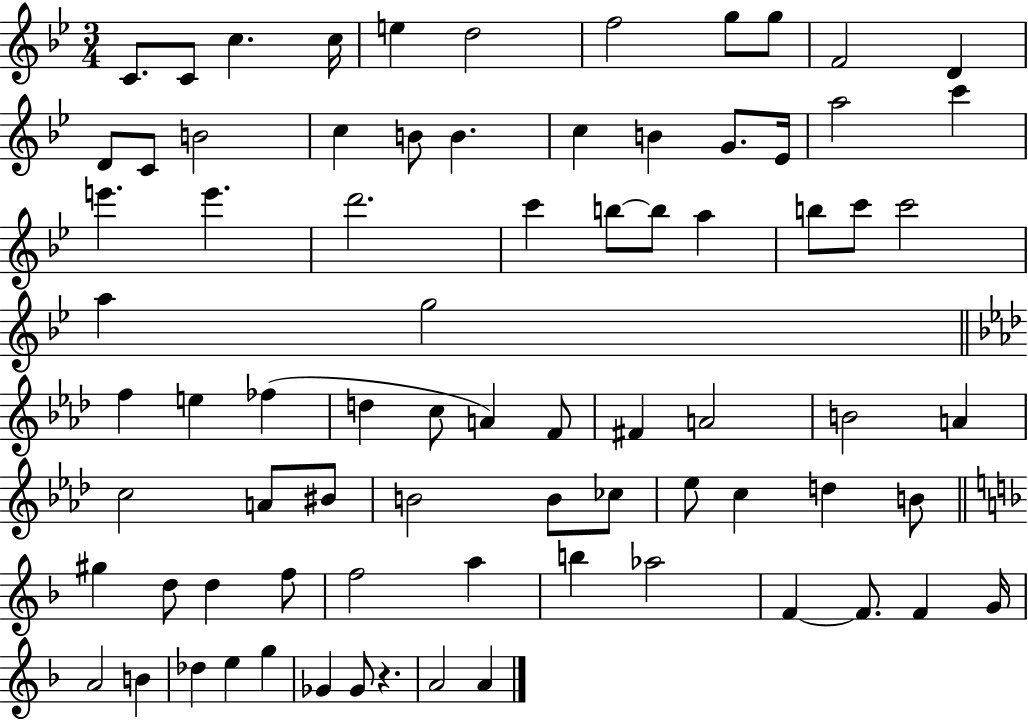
{
  \clef treble
  \numericTimeSignature
  \time 3/4
  \key bes \major
  c'8. c'8 c''4. c''16 | e''4 d''2 | f''2 g''8 g''8 | f'2 d'4 | \break d'8 c'8 b'2 | c''4 b'8 b'4. | c''4 b'4 g'8. ees'16 | a''2 c'''4 | \break e'''4. e'''4. | d'''2. | c'''4 b''8~ b''8 a''4 | b''8 c'''8 c'''2 | \break a''4 g''2 | \bar "||" \break \key f \minor f''4 e''4 fes''4( | d''4 c''8 a'4) f'8 | fis'4 a'2 | b'2 a'4 | \break c''2 a'8 bis'8 | b'2 b'8 ces''8 | ees''8 c''4 d''4 b'8 | \bar "||" \break \key d \minor gis''4 d''8 d''4 f''8 | f''2 a''4 | b''4 aes''2 | f'4~ f'8. f'4 g'16 | \break a'2 b'4 | des''4 e''4 g''4 | ges'4 ges'8 r4. | a'2 a'4 | \break \bar "|."
}